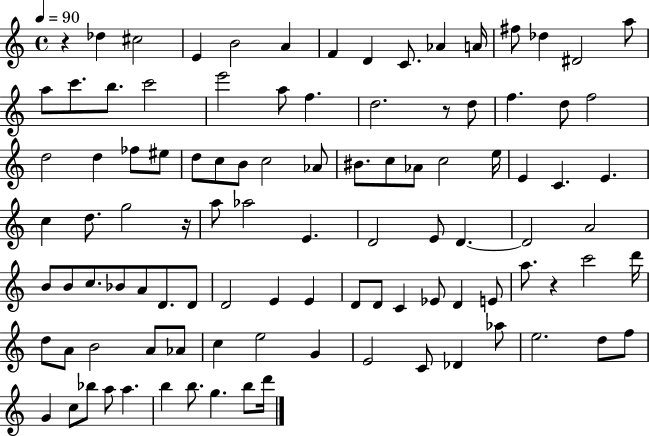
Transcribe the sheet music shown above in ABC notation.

X:1
T:
M:C
L:1/8
Q:1/4=90
K:C
z2 _d2 ^c4 | E2 B4 A2 | F2 D2 C3/2 _A2 =A/2 | ^f _d2 ^D4 a |
a c'3/2 b3/2 c'4 | e'4 a f3 | d6 z d | f3 d f4 |
d4 d2 _f ^e | d c B c4 _A | ^B3/2 c _A c4 e/2 | E2 C3 E3 |
c2 d3/2 g4 z/2 | a _a4 E3 | D4 E D3- | D4 A4 |
B B c3/2 _B A D3/2 D | D4 E2 E2 | D D C2 _E D2 =E | a3/2 z2 c'4 d'/2 |
d A B4 A _A | c2 e4 G2 | E4 C _D2 _a | e6 d f |
G2 c _b a a3 | b2 b3/2 g3 b d'/2 |]